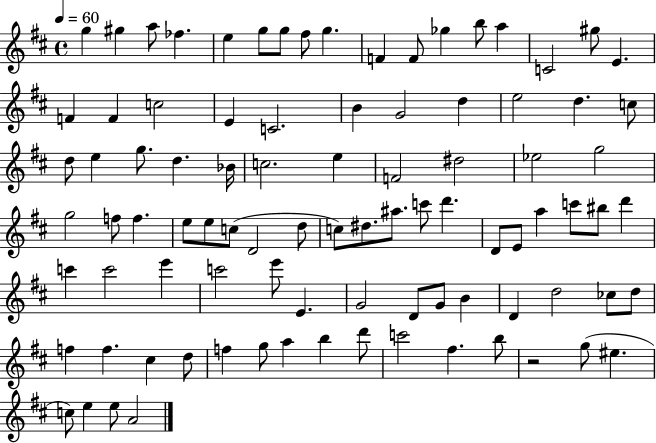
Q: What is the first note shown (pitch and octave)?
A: G5